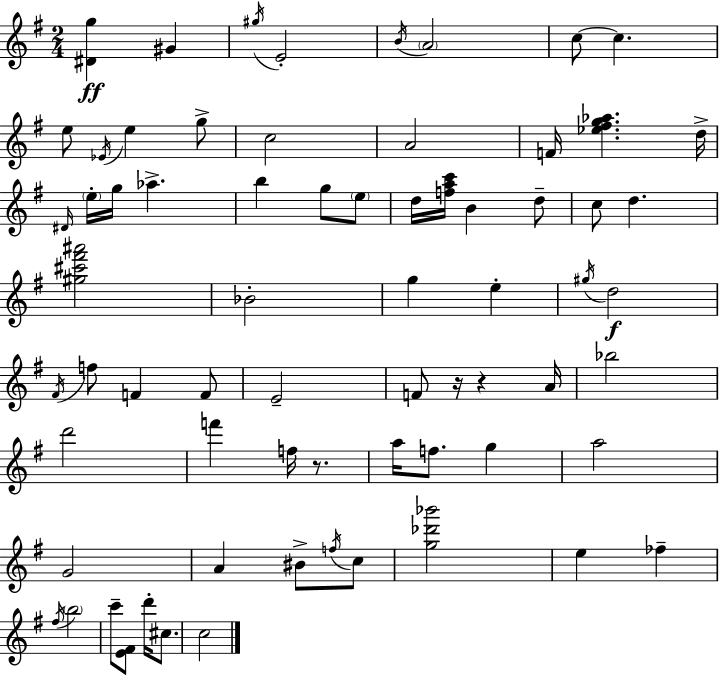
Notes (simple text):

[D#4,G5]/q G#4/q {G#5/s} E4/h {B4/s} A4/h C5/e C5/q. E5/e {Eb4/s} E5/q G5/e C5/h A4/h F4/s [Eb5,F#5,G5,Ab5]/q. D5/s {D#4/s} E5/s G5/s Ab5/q. B5/q G5/e E5/e D5/s [F5,A5,C6]/s B4/q D5/e C5/e D5/q. [G#5,C#6,F#6,A#6]/h Bb4/h G5/q E5/q {G#5/s} D5/h {F#4/s} F5/e F4/q F4/e E4/h F4/e R/s R/q A4/s Bb5/h D6/h F6/q F5/s R/e. A5/s F5/e. G5/q A5/h G4/h A4/q B#4/e {F5/s} C5/e [G5,Db6,Bb6]/h E5/q Fb5/q {F#5/s} B5/h C6/e [E4,F#4]/e D6/s C#5/e. C5/h